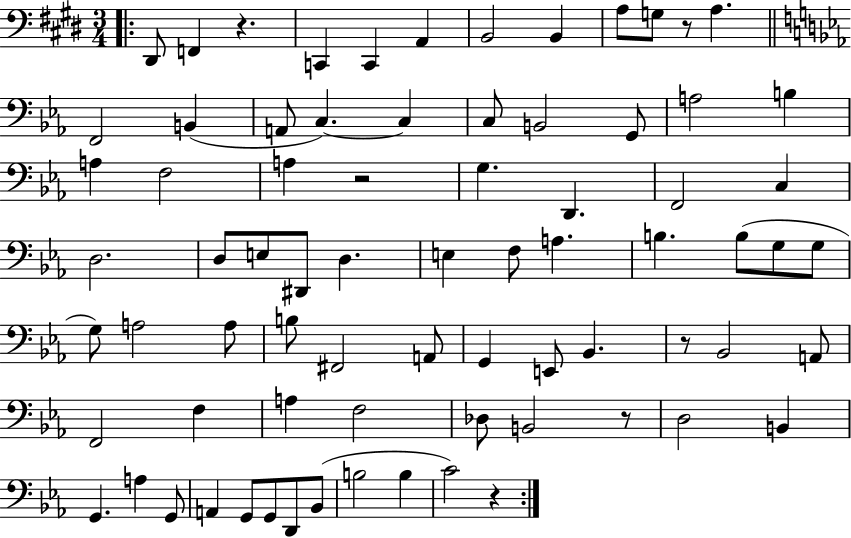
{
  \clef bass
  \numericTimeSignature
  \time 3/4
  \key e \major
  \repeat volta 2 { \bar ".|:" dis,8 f,4 r4. | c,4 c,4 a,4 | b,2 b,4 | a8 g8 r8 a4. | \break \bar "||" \break \key c \minor f,2 b,4( | a,8 c4.~) c4 | c8 b,2 g,8 | a2 b4 | \break a4 f2 | a4 r2 | g4. d,4. | f,2 c4 | \break d2. | d8 e8 dis,8 d4. | e4 f8 a4. | b4. b8( g8 g8 | \break g8) a2 a8 | b8 fis,2 a,8 | g,4 e,8 bes,4. | r8 bes,2 a,8 | \break f,2 f4 | a4 f2 | des8 b,2 r8 | d2 b,4 | \break g,4. a4 g,8 | a,4 g,8 g,8 d,8 bes,8( | b2 b4 | c'2) r4 | \break }
}